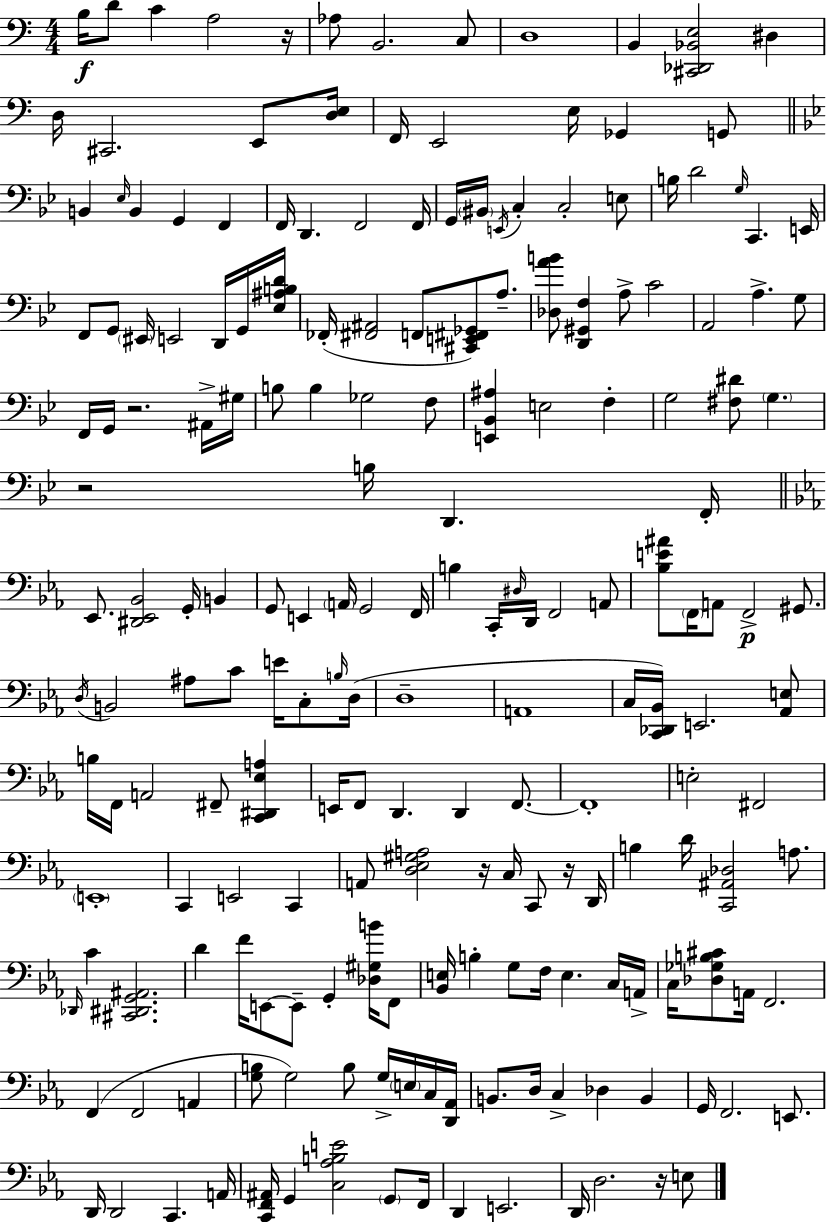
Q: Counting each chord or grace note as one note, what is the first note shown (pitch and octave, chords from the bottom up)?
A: B3